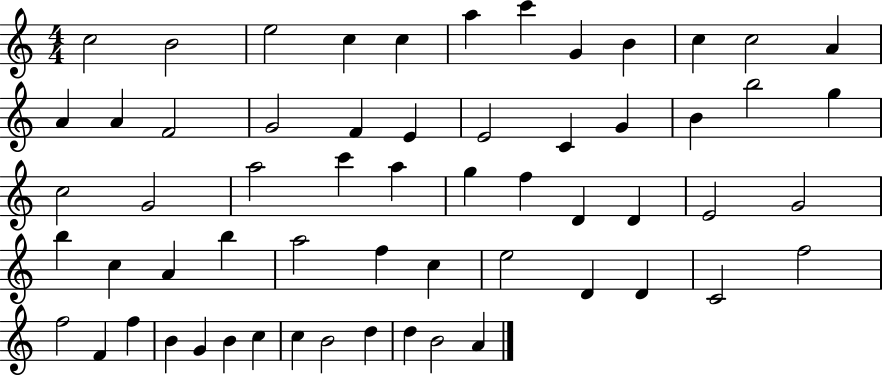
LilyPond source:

{
  \clef treble
  \numericTimeSignature
  \time 4/4
  \key c \major
  c''2 b'2 | e''2 c''4 c''4 | a''4 c'''4 g'4 b'4 | c''4 c''2 a'4 | \break a'4 a'4 f'2 | g'2 f'4 e'4 | e'2 c'4 g'4 | b'4 b''2 g''4 | \break c''2 g'2 | a''2 c'''4 a''4 | g''4 f''4 d'4 d'4 | e'2 g'2 | \break b''4 c''4 a'4 b''4 | a''2 f''4 c''4 | e''2 d'4 d'4 | c'2 f''2 | \break f''2 f'4 f''4 | b'4 g'4 b'4 c''4 | c''4 b'2 d''4 | d''4 b'2 a'4 | \break \bar "|."
}